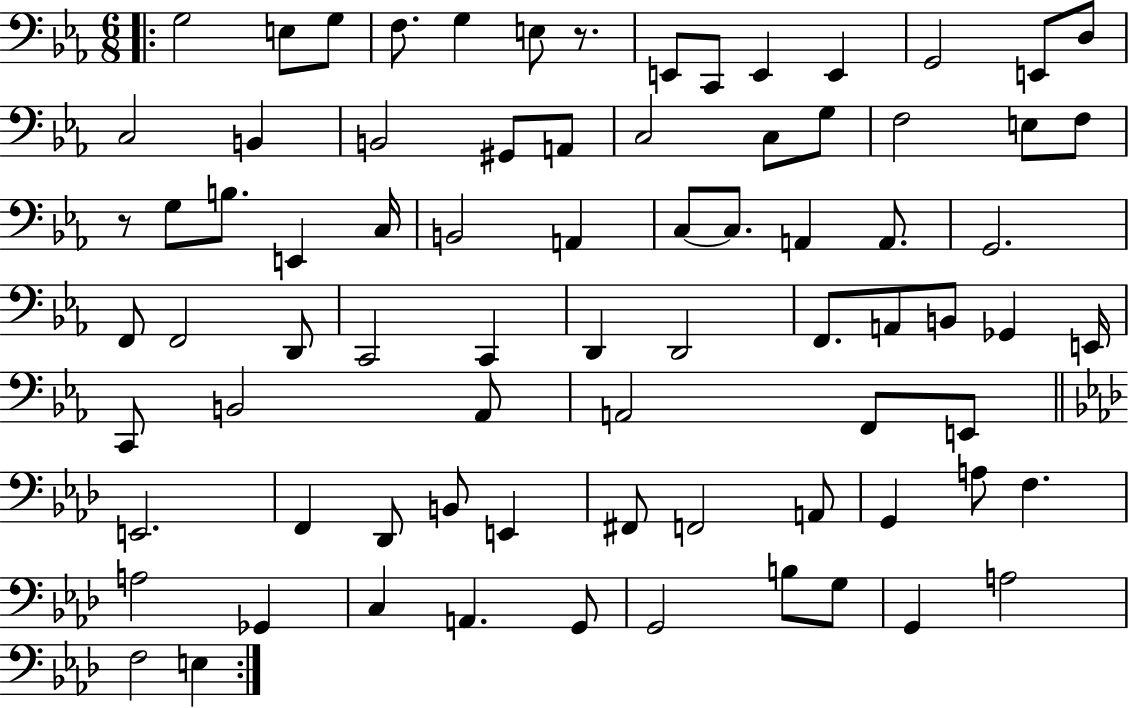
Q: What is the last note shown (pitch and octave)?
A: E3